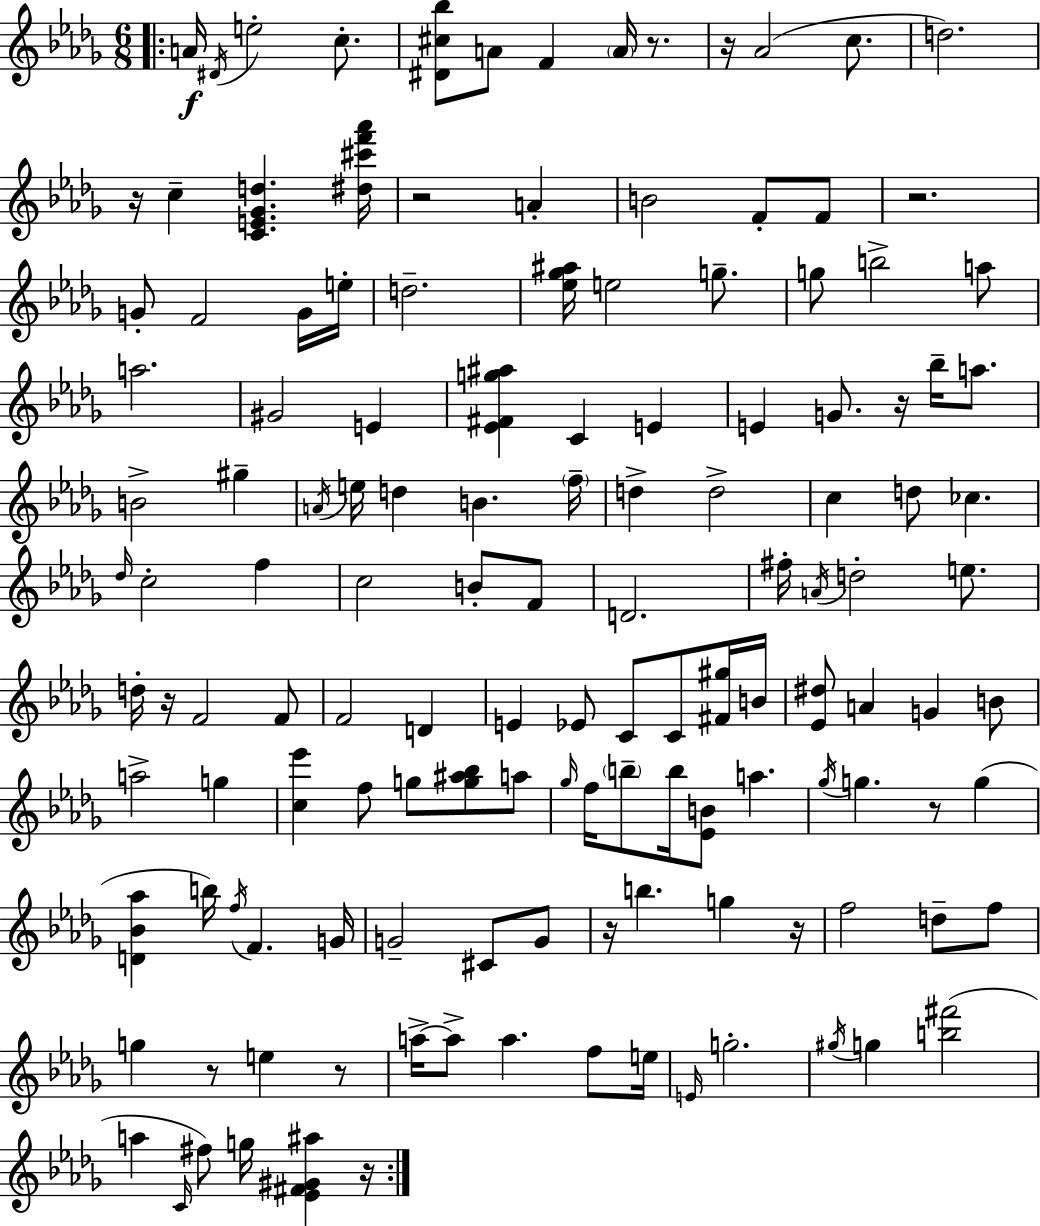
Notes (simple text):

A4/s {D#4/s} E5/h C5/e. [D#4,C#5,Bb5]/e A4/e F4/q A4/s R/e. R/s Ab4/h C5/e. D5/h. R/s C5/q [C4,E4,Gb4,D5]/q. [D#5,C#6,F6,Ab6]/s R/h A4/q B4/h F4/e F4/e R/h. G4/e F4/h G4/s E5/s D5/h. [Eb5,Gb5,A#5]/s E5/h G5/e. G5/e B5/h A5/e A5/h. G#4/h E4/q [Eb4,F#4,G5,A#5]/q C4/q E4/q E4/q G4/e. R/s Bb5/s A5/e. B4/h G#5/q {A4/s} E5/s D5/q B4/q. F5/s D5/q D5/h C5/q D5/e Cb5/q. {Db5/s} C5/h F5/q C5/h B4/e F4/e D4/h. F#5/s {A4/s} D5/h E5/e. D5/s R/s F4/h F4/e F4/h D4/q E4/q Eb4/e C4/e C4/e [F#4,G#5]/s B4/s [Eb4,D#5]/e A4/q G4/q B4/e A5/h G5/q [C5,Eb6]/q F5/e G5/e [G5,A#5,Bb5]/e A5/e {Gb5/s} F5/s B5/e B5/s [Eb4,B4]/e A5/q. {Gb5/s} G5/q. R/e G5/q [D4,Bb4,Ab5]/q B5/s {F5/s} F4/q. G4/s G4/h C#4/e G4/e R/s B5/q. G5/q R/s F5/h D5/e F5/e G5/q R/e E5/q R/e A5/s A5/e A5/q. F5/e E5/s {E4/s} G5/h. {G#5/s} G5/q [B5,F#6]/h A5/q {C4/s} F#5/e G5/s [Eb4,F#4,G#4,A#5]/q R/s